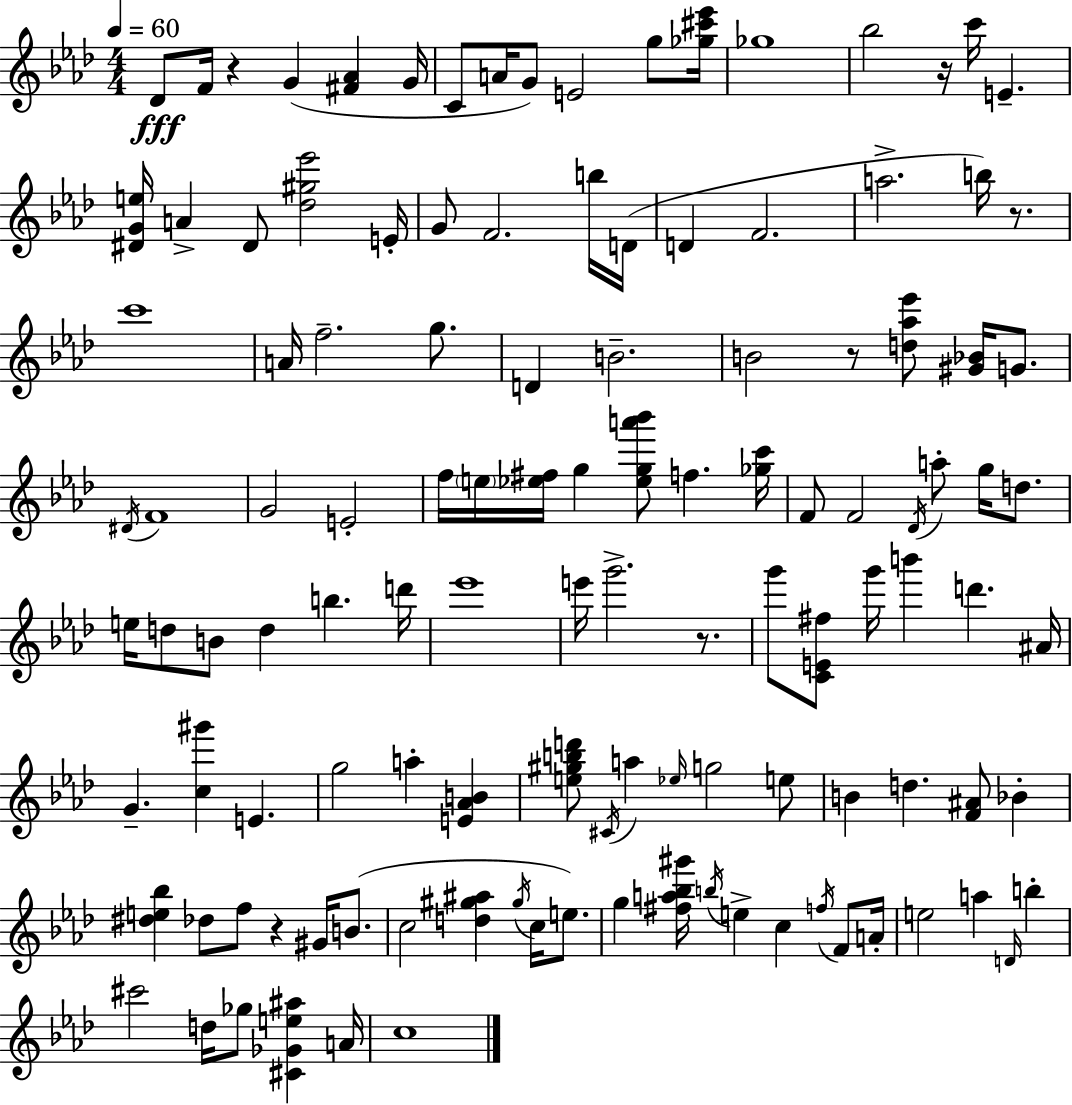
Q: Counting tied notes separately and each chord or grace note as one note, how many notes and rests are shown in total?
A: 120